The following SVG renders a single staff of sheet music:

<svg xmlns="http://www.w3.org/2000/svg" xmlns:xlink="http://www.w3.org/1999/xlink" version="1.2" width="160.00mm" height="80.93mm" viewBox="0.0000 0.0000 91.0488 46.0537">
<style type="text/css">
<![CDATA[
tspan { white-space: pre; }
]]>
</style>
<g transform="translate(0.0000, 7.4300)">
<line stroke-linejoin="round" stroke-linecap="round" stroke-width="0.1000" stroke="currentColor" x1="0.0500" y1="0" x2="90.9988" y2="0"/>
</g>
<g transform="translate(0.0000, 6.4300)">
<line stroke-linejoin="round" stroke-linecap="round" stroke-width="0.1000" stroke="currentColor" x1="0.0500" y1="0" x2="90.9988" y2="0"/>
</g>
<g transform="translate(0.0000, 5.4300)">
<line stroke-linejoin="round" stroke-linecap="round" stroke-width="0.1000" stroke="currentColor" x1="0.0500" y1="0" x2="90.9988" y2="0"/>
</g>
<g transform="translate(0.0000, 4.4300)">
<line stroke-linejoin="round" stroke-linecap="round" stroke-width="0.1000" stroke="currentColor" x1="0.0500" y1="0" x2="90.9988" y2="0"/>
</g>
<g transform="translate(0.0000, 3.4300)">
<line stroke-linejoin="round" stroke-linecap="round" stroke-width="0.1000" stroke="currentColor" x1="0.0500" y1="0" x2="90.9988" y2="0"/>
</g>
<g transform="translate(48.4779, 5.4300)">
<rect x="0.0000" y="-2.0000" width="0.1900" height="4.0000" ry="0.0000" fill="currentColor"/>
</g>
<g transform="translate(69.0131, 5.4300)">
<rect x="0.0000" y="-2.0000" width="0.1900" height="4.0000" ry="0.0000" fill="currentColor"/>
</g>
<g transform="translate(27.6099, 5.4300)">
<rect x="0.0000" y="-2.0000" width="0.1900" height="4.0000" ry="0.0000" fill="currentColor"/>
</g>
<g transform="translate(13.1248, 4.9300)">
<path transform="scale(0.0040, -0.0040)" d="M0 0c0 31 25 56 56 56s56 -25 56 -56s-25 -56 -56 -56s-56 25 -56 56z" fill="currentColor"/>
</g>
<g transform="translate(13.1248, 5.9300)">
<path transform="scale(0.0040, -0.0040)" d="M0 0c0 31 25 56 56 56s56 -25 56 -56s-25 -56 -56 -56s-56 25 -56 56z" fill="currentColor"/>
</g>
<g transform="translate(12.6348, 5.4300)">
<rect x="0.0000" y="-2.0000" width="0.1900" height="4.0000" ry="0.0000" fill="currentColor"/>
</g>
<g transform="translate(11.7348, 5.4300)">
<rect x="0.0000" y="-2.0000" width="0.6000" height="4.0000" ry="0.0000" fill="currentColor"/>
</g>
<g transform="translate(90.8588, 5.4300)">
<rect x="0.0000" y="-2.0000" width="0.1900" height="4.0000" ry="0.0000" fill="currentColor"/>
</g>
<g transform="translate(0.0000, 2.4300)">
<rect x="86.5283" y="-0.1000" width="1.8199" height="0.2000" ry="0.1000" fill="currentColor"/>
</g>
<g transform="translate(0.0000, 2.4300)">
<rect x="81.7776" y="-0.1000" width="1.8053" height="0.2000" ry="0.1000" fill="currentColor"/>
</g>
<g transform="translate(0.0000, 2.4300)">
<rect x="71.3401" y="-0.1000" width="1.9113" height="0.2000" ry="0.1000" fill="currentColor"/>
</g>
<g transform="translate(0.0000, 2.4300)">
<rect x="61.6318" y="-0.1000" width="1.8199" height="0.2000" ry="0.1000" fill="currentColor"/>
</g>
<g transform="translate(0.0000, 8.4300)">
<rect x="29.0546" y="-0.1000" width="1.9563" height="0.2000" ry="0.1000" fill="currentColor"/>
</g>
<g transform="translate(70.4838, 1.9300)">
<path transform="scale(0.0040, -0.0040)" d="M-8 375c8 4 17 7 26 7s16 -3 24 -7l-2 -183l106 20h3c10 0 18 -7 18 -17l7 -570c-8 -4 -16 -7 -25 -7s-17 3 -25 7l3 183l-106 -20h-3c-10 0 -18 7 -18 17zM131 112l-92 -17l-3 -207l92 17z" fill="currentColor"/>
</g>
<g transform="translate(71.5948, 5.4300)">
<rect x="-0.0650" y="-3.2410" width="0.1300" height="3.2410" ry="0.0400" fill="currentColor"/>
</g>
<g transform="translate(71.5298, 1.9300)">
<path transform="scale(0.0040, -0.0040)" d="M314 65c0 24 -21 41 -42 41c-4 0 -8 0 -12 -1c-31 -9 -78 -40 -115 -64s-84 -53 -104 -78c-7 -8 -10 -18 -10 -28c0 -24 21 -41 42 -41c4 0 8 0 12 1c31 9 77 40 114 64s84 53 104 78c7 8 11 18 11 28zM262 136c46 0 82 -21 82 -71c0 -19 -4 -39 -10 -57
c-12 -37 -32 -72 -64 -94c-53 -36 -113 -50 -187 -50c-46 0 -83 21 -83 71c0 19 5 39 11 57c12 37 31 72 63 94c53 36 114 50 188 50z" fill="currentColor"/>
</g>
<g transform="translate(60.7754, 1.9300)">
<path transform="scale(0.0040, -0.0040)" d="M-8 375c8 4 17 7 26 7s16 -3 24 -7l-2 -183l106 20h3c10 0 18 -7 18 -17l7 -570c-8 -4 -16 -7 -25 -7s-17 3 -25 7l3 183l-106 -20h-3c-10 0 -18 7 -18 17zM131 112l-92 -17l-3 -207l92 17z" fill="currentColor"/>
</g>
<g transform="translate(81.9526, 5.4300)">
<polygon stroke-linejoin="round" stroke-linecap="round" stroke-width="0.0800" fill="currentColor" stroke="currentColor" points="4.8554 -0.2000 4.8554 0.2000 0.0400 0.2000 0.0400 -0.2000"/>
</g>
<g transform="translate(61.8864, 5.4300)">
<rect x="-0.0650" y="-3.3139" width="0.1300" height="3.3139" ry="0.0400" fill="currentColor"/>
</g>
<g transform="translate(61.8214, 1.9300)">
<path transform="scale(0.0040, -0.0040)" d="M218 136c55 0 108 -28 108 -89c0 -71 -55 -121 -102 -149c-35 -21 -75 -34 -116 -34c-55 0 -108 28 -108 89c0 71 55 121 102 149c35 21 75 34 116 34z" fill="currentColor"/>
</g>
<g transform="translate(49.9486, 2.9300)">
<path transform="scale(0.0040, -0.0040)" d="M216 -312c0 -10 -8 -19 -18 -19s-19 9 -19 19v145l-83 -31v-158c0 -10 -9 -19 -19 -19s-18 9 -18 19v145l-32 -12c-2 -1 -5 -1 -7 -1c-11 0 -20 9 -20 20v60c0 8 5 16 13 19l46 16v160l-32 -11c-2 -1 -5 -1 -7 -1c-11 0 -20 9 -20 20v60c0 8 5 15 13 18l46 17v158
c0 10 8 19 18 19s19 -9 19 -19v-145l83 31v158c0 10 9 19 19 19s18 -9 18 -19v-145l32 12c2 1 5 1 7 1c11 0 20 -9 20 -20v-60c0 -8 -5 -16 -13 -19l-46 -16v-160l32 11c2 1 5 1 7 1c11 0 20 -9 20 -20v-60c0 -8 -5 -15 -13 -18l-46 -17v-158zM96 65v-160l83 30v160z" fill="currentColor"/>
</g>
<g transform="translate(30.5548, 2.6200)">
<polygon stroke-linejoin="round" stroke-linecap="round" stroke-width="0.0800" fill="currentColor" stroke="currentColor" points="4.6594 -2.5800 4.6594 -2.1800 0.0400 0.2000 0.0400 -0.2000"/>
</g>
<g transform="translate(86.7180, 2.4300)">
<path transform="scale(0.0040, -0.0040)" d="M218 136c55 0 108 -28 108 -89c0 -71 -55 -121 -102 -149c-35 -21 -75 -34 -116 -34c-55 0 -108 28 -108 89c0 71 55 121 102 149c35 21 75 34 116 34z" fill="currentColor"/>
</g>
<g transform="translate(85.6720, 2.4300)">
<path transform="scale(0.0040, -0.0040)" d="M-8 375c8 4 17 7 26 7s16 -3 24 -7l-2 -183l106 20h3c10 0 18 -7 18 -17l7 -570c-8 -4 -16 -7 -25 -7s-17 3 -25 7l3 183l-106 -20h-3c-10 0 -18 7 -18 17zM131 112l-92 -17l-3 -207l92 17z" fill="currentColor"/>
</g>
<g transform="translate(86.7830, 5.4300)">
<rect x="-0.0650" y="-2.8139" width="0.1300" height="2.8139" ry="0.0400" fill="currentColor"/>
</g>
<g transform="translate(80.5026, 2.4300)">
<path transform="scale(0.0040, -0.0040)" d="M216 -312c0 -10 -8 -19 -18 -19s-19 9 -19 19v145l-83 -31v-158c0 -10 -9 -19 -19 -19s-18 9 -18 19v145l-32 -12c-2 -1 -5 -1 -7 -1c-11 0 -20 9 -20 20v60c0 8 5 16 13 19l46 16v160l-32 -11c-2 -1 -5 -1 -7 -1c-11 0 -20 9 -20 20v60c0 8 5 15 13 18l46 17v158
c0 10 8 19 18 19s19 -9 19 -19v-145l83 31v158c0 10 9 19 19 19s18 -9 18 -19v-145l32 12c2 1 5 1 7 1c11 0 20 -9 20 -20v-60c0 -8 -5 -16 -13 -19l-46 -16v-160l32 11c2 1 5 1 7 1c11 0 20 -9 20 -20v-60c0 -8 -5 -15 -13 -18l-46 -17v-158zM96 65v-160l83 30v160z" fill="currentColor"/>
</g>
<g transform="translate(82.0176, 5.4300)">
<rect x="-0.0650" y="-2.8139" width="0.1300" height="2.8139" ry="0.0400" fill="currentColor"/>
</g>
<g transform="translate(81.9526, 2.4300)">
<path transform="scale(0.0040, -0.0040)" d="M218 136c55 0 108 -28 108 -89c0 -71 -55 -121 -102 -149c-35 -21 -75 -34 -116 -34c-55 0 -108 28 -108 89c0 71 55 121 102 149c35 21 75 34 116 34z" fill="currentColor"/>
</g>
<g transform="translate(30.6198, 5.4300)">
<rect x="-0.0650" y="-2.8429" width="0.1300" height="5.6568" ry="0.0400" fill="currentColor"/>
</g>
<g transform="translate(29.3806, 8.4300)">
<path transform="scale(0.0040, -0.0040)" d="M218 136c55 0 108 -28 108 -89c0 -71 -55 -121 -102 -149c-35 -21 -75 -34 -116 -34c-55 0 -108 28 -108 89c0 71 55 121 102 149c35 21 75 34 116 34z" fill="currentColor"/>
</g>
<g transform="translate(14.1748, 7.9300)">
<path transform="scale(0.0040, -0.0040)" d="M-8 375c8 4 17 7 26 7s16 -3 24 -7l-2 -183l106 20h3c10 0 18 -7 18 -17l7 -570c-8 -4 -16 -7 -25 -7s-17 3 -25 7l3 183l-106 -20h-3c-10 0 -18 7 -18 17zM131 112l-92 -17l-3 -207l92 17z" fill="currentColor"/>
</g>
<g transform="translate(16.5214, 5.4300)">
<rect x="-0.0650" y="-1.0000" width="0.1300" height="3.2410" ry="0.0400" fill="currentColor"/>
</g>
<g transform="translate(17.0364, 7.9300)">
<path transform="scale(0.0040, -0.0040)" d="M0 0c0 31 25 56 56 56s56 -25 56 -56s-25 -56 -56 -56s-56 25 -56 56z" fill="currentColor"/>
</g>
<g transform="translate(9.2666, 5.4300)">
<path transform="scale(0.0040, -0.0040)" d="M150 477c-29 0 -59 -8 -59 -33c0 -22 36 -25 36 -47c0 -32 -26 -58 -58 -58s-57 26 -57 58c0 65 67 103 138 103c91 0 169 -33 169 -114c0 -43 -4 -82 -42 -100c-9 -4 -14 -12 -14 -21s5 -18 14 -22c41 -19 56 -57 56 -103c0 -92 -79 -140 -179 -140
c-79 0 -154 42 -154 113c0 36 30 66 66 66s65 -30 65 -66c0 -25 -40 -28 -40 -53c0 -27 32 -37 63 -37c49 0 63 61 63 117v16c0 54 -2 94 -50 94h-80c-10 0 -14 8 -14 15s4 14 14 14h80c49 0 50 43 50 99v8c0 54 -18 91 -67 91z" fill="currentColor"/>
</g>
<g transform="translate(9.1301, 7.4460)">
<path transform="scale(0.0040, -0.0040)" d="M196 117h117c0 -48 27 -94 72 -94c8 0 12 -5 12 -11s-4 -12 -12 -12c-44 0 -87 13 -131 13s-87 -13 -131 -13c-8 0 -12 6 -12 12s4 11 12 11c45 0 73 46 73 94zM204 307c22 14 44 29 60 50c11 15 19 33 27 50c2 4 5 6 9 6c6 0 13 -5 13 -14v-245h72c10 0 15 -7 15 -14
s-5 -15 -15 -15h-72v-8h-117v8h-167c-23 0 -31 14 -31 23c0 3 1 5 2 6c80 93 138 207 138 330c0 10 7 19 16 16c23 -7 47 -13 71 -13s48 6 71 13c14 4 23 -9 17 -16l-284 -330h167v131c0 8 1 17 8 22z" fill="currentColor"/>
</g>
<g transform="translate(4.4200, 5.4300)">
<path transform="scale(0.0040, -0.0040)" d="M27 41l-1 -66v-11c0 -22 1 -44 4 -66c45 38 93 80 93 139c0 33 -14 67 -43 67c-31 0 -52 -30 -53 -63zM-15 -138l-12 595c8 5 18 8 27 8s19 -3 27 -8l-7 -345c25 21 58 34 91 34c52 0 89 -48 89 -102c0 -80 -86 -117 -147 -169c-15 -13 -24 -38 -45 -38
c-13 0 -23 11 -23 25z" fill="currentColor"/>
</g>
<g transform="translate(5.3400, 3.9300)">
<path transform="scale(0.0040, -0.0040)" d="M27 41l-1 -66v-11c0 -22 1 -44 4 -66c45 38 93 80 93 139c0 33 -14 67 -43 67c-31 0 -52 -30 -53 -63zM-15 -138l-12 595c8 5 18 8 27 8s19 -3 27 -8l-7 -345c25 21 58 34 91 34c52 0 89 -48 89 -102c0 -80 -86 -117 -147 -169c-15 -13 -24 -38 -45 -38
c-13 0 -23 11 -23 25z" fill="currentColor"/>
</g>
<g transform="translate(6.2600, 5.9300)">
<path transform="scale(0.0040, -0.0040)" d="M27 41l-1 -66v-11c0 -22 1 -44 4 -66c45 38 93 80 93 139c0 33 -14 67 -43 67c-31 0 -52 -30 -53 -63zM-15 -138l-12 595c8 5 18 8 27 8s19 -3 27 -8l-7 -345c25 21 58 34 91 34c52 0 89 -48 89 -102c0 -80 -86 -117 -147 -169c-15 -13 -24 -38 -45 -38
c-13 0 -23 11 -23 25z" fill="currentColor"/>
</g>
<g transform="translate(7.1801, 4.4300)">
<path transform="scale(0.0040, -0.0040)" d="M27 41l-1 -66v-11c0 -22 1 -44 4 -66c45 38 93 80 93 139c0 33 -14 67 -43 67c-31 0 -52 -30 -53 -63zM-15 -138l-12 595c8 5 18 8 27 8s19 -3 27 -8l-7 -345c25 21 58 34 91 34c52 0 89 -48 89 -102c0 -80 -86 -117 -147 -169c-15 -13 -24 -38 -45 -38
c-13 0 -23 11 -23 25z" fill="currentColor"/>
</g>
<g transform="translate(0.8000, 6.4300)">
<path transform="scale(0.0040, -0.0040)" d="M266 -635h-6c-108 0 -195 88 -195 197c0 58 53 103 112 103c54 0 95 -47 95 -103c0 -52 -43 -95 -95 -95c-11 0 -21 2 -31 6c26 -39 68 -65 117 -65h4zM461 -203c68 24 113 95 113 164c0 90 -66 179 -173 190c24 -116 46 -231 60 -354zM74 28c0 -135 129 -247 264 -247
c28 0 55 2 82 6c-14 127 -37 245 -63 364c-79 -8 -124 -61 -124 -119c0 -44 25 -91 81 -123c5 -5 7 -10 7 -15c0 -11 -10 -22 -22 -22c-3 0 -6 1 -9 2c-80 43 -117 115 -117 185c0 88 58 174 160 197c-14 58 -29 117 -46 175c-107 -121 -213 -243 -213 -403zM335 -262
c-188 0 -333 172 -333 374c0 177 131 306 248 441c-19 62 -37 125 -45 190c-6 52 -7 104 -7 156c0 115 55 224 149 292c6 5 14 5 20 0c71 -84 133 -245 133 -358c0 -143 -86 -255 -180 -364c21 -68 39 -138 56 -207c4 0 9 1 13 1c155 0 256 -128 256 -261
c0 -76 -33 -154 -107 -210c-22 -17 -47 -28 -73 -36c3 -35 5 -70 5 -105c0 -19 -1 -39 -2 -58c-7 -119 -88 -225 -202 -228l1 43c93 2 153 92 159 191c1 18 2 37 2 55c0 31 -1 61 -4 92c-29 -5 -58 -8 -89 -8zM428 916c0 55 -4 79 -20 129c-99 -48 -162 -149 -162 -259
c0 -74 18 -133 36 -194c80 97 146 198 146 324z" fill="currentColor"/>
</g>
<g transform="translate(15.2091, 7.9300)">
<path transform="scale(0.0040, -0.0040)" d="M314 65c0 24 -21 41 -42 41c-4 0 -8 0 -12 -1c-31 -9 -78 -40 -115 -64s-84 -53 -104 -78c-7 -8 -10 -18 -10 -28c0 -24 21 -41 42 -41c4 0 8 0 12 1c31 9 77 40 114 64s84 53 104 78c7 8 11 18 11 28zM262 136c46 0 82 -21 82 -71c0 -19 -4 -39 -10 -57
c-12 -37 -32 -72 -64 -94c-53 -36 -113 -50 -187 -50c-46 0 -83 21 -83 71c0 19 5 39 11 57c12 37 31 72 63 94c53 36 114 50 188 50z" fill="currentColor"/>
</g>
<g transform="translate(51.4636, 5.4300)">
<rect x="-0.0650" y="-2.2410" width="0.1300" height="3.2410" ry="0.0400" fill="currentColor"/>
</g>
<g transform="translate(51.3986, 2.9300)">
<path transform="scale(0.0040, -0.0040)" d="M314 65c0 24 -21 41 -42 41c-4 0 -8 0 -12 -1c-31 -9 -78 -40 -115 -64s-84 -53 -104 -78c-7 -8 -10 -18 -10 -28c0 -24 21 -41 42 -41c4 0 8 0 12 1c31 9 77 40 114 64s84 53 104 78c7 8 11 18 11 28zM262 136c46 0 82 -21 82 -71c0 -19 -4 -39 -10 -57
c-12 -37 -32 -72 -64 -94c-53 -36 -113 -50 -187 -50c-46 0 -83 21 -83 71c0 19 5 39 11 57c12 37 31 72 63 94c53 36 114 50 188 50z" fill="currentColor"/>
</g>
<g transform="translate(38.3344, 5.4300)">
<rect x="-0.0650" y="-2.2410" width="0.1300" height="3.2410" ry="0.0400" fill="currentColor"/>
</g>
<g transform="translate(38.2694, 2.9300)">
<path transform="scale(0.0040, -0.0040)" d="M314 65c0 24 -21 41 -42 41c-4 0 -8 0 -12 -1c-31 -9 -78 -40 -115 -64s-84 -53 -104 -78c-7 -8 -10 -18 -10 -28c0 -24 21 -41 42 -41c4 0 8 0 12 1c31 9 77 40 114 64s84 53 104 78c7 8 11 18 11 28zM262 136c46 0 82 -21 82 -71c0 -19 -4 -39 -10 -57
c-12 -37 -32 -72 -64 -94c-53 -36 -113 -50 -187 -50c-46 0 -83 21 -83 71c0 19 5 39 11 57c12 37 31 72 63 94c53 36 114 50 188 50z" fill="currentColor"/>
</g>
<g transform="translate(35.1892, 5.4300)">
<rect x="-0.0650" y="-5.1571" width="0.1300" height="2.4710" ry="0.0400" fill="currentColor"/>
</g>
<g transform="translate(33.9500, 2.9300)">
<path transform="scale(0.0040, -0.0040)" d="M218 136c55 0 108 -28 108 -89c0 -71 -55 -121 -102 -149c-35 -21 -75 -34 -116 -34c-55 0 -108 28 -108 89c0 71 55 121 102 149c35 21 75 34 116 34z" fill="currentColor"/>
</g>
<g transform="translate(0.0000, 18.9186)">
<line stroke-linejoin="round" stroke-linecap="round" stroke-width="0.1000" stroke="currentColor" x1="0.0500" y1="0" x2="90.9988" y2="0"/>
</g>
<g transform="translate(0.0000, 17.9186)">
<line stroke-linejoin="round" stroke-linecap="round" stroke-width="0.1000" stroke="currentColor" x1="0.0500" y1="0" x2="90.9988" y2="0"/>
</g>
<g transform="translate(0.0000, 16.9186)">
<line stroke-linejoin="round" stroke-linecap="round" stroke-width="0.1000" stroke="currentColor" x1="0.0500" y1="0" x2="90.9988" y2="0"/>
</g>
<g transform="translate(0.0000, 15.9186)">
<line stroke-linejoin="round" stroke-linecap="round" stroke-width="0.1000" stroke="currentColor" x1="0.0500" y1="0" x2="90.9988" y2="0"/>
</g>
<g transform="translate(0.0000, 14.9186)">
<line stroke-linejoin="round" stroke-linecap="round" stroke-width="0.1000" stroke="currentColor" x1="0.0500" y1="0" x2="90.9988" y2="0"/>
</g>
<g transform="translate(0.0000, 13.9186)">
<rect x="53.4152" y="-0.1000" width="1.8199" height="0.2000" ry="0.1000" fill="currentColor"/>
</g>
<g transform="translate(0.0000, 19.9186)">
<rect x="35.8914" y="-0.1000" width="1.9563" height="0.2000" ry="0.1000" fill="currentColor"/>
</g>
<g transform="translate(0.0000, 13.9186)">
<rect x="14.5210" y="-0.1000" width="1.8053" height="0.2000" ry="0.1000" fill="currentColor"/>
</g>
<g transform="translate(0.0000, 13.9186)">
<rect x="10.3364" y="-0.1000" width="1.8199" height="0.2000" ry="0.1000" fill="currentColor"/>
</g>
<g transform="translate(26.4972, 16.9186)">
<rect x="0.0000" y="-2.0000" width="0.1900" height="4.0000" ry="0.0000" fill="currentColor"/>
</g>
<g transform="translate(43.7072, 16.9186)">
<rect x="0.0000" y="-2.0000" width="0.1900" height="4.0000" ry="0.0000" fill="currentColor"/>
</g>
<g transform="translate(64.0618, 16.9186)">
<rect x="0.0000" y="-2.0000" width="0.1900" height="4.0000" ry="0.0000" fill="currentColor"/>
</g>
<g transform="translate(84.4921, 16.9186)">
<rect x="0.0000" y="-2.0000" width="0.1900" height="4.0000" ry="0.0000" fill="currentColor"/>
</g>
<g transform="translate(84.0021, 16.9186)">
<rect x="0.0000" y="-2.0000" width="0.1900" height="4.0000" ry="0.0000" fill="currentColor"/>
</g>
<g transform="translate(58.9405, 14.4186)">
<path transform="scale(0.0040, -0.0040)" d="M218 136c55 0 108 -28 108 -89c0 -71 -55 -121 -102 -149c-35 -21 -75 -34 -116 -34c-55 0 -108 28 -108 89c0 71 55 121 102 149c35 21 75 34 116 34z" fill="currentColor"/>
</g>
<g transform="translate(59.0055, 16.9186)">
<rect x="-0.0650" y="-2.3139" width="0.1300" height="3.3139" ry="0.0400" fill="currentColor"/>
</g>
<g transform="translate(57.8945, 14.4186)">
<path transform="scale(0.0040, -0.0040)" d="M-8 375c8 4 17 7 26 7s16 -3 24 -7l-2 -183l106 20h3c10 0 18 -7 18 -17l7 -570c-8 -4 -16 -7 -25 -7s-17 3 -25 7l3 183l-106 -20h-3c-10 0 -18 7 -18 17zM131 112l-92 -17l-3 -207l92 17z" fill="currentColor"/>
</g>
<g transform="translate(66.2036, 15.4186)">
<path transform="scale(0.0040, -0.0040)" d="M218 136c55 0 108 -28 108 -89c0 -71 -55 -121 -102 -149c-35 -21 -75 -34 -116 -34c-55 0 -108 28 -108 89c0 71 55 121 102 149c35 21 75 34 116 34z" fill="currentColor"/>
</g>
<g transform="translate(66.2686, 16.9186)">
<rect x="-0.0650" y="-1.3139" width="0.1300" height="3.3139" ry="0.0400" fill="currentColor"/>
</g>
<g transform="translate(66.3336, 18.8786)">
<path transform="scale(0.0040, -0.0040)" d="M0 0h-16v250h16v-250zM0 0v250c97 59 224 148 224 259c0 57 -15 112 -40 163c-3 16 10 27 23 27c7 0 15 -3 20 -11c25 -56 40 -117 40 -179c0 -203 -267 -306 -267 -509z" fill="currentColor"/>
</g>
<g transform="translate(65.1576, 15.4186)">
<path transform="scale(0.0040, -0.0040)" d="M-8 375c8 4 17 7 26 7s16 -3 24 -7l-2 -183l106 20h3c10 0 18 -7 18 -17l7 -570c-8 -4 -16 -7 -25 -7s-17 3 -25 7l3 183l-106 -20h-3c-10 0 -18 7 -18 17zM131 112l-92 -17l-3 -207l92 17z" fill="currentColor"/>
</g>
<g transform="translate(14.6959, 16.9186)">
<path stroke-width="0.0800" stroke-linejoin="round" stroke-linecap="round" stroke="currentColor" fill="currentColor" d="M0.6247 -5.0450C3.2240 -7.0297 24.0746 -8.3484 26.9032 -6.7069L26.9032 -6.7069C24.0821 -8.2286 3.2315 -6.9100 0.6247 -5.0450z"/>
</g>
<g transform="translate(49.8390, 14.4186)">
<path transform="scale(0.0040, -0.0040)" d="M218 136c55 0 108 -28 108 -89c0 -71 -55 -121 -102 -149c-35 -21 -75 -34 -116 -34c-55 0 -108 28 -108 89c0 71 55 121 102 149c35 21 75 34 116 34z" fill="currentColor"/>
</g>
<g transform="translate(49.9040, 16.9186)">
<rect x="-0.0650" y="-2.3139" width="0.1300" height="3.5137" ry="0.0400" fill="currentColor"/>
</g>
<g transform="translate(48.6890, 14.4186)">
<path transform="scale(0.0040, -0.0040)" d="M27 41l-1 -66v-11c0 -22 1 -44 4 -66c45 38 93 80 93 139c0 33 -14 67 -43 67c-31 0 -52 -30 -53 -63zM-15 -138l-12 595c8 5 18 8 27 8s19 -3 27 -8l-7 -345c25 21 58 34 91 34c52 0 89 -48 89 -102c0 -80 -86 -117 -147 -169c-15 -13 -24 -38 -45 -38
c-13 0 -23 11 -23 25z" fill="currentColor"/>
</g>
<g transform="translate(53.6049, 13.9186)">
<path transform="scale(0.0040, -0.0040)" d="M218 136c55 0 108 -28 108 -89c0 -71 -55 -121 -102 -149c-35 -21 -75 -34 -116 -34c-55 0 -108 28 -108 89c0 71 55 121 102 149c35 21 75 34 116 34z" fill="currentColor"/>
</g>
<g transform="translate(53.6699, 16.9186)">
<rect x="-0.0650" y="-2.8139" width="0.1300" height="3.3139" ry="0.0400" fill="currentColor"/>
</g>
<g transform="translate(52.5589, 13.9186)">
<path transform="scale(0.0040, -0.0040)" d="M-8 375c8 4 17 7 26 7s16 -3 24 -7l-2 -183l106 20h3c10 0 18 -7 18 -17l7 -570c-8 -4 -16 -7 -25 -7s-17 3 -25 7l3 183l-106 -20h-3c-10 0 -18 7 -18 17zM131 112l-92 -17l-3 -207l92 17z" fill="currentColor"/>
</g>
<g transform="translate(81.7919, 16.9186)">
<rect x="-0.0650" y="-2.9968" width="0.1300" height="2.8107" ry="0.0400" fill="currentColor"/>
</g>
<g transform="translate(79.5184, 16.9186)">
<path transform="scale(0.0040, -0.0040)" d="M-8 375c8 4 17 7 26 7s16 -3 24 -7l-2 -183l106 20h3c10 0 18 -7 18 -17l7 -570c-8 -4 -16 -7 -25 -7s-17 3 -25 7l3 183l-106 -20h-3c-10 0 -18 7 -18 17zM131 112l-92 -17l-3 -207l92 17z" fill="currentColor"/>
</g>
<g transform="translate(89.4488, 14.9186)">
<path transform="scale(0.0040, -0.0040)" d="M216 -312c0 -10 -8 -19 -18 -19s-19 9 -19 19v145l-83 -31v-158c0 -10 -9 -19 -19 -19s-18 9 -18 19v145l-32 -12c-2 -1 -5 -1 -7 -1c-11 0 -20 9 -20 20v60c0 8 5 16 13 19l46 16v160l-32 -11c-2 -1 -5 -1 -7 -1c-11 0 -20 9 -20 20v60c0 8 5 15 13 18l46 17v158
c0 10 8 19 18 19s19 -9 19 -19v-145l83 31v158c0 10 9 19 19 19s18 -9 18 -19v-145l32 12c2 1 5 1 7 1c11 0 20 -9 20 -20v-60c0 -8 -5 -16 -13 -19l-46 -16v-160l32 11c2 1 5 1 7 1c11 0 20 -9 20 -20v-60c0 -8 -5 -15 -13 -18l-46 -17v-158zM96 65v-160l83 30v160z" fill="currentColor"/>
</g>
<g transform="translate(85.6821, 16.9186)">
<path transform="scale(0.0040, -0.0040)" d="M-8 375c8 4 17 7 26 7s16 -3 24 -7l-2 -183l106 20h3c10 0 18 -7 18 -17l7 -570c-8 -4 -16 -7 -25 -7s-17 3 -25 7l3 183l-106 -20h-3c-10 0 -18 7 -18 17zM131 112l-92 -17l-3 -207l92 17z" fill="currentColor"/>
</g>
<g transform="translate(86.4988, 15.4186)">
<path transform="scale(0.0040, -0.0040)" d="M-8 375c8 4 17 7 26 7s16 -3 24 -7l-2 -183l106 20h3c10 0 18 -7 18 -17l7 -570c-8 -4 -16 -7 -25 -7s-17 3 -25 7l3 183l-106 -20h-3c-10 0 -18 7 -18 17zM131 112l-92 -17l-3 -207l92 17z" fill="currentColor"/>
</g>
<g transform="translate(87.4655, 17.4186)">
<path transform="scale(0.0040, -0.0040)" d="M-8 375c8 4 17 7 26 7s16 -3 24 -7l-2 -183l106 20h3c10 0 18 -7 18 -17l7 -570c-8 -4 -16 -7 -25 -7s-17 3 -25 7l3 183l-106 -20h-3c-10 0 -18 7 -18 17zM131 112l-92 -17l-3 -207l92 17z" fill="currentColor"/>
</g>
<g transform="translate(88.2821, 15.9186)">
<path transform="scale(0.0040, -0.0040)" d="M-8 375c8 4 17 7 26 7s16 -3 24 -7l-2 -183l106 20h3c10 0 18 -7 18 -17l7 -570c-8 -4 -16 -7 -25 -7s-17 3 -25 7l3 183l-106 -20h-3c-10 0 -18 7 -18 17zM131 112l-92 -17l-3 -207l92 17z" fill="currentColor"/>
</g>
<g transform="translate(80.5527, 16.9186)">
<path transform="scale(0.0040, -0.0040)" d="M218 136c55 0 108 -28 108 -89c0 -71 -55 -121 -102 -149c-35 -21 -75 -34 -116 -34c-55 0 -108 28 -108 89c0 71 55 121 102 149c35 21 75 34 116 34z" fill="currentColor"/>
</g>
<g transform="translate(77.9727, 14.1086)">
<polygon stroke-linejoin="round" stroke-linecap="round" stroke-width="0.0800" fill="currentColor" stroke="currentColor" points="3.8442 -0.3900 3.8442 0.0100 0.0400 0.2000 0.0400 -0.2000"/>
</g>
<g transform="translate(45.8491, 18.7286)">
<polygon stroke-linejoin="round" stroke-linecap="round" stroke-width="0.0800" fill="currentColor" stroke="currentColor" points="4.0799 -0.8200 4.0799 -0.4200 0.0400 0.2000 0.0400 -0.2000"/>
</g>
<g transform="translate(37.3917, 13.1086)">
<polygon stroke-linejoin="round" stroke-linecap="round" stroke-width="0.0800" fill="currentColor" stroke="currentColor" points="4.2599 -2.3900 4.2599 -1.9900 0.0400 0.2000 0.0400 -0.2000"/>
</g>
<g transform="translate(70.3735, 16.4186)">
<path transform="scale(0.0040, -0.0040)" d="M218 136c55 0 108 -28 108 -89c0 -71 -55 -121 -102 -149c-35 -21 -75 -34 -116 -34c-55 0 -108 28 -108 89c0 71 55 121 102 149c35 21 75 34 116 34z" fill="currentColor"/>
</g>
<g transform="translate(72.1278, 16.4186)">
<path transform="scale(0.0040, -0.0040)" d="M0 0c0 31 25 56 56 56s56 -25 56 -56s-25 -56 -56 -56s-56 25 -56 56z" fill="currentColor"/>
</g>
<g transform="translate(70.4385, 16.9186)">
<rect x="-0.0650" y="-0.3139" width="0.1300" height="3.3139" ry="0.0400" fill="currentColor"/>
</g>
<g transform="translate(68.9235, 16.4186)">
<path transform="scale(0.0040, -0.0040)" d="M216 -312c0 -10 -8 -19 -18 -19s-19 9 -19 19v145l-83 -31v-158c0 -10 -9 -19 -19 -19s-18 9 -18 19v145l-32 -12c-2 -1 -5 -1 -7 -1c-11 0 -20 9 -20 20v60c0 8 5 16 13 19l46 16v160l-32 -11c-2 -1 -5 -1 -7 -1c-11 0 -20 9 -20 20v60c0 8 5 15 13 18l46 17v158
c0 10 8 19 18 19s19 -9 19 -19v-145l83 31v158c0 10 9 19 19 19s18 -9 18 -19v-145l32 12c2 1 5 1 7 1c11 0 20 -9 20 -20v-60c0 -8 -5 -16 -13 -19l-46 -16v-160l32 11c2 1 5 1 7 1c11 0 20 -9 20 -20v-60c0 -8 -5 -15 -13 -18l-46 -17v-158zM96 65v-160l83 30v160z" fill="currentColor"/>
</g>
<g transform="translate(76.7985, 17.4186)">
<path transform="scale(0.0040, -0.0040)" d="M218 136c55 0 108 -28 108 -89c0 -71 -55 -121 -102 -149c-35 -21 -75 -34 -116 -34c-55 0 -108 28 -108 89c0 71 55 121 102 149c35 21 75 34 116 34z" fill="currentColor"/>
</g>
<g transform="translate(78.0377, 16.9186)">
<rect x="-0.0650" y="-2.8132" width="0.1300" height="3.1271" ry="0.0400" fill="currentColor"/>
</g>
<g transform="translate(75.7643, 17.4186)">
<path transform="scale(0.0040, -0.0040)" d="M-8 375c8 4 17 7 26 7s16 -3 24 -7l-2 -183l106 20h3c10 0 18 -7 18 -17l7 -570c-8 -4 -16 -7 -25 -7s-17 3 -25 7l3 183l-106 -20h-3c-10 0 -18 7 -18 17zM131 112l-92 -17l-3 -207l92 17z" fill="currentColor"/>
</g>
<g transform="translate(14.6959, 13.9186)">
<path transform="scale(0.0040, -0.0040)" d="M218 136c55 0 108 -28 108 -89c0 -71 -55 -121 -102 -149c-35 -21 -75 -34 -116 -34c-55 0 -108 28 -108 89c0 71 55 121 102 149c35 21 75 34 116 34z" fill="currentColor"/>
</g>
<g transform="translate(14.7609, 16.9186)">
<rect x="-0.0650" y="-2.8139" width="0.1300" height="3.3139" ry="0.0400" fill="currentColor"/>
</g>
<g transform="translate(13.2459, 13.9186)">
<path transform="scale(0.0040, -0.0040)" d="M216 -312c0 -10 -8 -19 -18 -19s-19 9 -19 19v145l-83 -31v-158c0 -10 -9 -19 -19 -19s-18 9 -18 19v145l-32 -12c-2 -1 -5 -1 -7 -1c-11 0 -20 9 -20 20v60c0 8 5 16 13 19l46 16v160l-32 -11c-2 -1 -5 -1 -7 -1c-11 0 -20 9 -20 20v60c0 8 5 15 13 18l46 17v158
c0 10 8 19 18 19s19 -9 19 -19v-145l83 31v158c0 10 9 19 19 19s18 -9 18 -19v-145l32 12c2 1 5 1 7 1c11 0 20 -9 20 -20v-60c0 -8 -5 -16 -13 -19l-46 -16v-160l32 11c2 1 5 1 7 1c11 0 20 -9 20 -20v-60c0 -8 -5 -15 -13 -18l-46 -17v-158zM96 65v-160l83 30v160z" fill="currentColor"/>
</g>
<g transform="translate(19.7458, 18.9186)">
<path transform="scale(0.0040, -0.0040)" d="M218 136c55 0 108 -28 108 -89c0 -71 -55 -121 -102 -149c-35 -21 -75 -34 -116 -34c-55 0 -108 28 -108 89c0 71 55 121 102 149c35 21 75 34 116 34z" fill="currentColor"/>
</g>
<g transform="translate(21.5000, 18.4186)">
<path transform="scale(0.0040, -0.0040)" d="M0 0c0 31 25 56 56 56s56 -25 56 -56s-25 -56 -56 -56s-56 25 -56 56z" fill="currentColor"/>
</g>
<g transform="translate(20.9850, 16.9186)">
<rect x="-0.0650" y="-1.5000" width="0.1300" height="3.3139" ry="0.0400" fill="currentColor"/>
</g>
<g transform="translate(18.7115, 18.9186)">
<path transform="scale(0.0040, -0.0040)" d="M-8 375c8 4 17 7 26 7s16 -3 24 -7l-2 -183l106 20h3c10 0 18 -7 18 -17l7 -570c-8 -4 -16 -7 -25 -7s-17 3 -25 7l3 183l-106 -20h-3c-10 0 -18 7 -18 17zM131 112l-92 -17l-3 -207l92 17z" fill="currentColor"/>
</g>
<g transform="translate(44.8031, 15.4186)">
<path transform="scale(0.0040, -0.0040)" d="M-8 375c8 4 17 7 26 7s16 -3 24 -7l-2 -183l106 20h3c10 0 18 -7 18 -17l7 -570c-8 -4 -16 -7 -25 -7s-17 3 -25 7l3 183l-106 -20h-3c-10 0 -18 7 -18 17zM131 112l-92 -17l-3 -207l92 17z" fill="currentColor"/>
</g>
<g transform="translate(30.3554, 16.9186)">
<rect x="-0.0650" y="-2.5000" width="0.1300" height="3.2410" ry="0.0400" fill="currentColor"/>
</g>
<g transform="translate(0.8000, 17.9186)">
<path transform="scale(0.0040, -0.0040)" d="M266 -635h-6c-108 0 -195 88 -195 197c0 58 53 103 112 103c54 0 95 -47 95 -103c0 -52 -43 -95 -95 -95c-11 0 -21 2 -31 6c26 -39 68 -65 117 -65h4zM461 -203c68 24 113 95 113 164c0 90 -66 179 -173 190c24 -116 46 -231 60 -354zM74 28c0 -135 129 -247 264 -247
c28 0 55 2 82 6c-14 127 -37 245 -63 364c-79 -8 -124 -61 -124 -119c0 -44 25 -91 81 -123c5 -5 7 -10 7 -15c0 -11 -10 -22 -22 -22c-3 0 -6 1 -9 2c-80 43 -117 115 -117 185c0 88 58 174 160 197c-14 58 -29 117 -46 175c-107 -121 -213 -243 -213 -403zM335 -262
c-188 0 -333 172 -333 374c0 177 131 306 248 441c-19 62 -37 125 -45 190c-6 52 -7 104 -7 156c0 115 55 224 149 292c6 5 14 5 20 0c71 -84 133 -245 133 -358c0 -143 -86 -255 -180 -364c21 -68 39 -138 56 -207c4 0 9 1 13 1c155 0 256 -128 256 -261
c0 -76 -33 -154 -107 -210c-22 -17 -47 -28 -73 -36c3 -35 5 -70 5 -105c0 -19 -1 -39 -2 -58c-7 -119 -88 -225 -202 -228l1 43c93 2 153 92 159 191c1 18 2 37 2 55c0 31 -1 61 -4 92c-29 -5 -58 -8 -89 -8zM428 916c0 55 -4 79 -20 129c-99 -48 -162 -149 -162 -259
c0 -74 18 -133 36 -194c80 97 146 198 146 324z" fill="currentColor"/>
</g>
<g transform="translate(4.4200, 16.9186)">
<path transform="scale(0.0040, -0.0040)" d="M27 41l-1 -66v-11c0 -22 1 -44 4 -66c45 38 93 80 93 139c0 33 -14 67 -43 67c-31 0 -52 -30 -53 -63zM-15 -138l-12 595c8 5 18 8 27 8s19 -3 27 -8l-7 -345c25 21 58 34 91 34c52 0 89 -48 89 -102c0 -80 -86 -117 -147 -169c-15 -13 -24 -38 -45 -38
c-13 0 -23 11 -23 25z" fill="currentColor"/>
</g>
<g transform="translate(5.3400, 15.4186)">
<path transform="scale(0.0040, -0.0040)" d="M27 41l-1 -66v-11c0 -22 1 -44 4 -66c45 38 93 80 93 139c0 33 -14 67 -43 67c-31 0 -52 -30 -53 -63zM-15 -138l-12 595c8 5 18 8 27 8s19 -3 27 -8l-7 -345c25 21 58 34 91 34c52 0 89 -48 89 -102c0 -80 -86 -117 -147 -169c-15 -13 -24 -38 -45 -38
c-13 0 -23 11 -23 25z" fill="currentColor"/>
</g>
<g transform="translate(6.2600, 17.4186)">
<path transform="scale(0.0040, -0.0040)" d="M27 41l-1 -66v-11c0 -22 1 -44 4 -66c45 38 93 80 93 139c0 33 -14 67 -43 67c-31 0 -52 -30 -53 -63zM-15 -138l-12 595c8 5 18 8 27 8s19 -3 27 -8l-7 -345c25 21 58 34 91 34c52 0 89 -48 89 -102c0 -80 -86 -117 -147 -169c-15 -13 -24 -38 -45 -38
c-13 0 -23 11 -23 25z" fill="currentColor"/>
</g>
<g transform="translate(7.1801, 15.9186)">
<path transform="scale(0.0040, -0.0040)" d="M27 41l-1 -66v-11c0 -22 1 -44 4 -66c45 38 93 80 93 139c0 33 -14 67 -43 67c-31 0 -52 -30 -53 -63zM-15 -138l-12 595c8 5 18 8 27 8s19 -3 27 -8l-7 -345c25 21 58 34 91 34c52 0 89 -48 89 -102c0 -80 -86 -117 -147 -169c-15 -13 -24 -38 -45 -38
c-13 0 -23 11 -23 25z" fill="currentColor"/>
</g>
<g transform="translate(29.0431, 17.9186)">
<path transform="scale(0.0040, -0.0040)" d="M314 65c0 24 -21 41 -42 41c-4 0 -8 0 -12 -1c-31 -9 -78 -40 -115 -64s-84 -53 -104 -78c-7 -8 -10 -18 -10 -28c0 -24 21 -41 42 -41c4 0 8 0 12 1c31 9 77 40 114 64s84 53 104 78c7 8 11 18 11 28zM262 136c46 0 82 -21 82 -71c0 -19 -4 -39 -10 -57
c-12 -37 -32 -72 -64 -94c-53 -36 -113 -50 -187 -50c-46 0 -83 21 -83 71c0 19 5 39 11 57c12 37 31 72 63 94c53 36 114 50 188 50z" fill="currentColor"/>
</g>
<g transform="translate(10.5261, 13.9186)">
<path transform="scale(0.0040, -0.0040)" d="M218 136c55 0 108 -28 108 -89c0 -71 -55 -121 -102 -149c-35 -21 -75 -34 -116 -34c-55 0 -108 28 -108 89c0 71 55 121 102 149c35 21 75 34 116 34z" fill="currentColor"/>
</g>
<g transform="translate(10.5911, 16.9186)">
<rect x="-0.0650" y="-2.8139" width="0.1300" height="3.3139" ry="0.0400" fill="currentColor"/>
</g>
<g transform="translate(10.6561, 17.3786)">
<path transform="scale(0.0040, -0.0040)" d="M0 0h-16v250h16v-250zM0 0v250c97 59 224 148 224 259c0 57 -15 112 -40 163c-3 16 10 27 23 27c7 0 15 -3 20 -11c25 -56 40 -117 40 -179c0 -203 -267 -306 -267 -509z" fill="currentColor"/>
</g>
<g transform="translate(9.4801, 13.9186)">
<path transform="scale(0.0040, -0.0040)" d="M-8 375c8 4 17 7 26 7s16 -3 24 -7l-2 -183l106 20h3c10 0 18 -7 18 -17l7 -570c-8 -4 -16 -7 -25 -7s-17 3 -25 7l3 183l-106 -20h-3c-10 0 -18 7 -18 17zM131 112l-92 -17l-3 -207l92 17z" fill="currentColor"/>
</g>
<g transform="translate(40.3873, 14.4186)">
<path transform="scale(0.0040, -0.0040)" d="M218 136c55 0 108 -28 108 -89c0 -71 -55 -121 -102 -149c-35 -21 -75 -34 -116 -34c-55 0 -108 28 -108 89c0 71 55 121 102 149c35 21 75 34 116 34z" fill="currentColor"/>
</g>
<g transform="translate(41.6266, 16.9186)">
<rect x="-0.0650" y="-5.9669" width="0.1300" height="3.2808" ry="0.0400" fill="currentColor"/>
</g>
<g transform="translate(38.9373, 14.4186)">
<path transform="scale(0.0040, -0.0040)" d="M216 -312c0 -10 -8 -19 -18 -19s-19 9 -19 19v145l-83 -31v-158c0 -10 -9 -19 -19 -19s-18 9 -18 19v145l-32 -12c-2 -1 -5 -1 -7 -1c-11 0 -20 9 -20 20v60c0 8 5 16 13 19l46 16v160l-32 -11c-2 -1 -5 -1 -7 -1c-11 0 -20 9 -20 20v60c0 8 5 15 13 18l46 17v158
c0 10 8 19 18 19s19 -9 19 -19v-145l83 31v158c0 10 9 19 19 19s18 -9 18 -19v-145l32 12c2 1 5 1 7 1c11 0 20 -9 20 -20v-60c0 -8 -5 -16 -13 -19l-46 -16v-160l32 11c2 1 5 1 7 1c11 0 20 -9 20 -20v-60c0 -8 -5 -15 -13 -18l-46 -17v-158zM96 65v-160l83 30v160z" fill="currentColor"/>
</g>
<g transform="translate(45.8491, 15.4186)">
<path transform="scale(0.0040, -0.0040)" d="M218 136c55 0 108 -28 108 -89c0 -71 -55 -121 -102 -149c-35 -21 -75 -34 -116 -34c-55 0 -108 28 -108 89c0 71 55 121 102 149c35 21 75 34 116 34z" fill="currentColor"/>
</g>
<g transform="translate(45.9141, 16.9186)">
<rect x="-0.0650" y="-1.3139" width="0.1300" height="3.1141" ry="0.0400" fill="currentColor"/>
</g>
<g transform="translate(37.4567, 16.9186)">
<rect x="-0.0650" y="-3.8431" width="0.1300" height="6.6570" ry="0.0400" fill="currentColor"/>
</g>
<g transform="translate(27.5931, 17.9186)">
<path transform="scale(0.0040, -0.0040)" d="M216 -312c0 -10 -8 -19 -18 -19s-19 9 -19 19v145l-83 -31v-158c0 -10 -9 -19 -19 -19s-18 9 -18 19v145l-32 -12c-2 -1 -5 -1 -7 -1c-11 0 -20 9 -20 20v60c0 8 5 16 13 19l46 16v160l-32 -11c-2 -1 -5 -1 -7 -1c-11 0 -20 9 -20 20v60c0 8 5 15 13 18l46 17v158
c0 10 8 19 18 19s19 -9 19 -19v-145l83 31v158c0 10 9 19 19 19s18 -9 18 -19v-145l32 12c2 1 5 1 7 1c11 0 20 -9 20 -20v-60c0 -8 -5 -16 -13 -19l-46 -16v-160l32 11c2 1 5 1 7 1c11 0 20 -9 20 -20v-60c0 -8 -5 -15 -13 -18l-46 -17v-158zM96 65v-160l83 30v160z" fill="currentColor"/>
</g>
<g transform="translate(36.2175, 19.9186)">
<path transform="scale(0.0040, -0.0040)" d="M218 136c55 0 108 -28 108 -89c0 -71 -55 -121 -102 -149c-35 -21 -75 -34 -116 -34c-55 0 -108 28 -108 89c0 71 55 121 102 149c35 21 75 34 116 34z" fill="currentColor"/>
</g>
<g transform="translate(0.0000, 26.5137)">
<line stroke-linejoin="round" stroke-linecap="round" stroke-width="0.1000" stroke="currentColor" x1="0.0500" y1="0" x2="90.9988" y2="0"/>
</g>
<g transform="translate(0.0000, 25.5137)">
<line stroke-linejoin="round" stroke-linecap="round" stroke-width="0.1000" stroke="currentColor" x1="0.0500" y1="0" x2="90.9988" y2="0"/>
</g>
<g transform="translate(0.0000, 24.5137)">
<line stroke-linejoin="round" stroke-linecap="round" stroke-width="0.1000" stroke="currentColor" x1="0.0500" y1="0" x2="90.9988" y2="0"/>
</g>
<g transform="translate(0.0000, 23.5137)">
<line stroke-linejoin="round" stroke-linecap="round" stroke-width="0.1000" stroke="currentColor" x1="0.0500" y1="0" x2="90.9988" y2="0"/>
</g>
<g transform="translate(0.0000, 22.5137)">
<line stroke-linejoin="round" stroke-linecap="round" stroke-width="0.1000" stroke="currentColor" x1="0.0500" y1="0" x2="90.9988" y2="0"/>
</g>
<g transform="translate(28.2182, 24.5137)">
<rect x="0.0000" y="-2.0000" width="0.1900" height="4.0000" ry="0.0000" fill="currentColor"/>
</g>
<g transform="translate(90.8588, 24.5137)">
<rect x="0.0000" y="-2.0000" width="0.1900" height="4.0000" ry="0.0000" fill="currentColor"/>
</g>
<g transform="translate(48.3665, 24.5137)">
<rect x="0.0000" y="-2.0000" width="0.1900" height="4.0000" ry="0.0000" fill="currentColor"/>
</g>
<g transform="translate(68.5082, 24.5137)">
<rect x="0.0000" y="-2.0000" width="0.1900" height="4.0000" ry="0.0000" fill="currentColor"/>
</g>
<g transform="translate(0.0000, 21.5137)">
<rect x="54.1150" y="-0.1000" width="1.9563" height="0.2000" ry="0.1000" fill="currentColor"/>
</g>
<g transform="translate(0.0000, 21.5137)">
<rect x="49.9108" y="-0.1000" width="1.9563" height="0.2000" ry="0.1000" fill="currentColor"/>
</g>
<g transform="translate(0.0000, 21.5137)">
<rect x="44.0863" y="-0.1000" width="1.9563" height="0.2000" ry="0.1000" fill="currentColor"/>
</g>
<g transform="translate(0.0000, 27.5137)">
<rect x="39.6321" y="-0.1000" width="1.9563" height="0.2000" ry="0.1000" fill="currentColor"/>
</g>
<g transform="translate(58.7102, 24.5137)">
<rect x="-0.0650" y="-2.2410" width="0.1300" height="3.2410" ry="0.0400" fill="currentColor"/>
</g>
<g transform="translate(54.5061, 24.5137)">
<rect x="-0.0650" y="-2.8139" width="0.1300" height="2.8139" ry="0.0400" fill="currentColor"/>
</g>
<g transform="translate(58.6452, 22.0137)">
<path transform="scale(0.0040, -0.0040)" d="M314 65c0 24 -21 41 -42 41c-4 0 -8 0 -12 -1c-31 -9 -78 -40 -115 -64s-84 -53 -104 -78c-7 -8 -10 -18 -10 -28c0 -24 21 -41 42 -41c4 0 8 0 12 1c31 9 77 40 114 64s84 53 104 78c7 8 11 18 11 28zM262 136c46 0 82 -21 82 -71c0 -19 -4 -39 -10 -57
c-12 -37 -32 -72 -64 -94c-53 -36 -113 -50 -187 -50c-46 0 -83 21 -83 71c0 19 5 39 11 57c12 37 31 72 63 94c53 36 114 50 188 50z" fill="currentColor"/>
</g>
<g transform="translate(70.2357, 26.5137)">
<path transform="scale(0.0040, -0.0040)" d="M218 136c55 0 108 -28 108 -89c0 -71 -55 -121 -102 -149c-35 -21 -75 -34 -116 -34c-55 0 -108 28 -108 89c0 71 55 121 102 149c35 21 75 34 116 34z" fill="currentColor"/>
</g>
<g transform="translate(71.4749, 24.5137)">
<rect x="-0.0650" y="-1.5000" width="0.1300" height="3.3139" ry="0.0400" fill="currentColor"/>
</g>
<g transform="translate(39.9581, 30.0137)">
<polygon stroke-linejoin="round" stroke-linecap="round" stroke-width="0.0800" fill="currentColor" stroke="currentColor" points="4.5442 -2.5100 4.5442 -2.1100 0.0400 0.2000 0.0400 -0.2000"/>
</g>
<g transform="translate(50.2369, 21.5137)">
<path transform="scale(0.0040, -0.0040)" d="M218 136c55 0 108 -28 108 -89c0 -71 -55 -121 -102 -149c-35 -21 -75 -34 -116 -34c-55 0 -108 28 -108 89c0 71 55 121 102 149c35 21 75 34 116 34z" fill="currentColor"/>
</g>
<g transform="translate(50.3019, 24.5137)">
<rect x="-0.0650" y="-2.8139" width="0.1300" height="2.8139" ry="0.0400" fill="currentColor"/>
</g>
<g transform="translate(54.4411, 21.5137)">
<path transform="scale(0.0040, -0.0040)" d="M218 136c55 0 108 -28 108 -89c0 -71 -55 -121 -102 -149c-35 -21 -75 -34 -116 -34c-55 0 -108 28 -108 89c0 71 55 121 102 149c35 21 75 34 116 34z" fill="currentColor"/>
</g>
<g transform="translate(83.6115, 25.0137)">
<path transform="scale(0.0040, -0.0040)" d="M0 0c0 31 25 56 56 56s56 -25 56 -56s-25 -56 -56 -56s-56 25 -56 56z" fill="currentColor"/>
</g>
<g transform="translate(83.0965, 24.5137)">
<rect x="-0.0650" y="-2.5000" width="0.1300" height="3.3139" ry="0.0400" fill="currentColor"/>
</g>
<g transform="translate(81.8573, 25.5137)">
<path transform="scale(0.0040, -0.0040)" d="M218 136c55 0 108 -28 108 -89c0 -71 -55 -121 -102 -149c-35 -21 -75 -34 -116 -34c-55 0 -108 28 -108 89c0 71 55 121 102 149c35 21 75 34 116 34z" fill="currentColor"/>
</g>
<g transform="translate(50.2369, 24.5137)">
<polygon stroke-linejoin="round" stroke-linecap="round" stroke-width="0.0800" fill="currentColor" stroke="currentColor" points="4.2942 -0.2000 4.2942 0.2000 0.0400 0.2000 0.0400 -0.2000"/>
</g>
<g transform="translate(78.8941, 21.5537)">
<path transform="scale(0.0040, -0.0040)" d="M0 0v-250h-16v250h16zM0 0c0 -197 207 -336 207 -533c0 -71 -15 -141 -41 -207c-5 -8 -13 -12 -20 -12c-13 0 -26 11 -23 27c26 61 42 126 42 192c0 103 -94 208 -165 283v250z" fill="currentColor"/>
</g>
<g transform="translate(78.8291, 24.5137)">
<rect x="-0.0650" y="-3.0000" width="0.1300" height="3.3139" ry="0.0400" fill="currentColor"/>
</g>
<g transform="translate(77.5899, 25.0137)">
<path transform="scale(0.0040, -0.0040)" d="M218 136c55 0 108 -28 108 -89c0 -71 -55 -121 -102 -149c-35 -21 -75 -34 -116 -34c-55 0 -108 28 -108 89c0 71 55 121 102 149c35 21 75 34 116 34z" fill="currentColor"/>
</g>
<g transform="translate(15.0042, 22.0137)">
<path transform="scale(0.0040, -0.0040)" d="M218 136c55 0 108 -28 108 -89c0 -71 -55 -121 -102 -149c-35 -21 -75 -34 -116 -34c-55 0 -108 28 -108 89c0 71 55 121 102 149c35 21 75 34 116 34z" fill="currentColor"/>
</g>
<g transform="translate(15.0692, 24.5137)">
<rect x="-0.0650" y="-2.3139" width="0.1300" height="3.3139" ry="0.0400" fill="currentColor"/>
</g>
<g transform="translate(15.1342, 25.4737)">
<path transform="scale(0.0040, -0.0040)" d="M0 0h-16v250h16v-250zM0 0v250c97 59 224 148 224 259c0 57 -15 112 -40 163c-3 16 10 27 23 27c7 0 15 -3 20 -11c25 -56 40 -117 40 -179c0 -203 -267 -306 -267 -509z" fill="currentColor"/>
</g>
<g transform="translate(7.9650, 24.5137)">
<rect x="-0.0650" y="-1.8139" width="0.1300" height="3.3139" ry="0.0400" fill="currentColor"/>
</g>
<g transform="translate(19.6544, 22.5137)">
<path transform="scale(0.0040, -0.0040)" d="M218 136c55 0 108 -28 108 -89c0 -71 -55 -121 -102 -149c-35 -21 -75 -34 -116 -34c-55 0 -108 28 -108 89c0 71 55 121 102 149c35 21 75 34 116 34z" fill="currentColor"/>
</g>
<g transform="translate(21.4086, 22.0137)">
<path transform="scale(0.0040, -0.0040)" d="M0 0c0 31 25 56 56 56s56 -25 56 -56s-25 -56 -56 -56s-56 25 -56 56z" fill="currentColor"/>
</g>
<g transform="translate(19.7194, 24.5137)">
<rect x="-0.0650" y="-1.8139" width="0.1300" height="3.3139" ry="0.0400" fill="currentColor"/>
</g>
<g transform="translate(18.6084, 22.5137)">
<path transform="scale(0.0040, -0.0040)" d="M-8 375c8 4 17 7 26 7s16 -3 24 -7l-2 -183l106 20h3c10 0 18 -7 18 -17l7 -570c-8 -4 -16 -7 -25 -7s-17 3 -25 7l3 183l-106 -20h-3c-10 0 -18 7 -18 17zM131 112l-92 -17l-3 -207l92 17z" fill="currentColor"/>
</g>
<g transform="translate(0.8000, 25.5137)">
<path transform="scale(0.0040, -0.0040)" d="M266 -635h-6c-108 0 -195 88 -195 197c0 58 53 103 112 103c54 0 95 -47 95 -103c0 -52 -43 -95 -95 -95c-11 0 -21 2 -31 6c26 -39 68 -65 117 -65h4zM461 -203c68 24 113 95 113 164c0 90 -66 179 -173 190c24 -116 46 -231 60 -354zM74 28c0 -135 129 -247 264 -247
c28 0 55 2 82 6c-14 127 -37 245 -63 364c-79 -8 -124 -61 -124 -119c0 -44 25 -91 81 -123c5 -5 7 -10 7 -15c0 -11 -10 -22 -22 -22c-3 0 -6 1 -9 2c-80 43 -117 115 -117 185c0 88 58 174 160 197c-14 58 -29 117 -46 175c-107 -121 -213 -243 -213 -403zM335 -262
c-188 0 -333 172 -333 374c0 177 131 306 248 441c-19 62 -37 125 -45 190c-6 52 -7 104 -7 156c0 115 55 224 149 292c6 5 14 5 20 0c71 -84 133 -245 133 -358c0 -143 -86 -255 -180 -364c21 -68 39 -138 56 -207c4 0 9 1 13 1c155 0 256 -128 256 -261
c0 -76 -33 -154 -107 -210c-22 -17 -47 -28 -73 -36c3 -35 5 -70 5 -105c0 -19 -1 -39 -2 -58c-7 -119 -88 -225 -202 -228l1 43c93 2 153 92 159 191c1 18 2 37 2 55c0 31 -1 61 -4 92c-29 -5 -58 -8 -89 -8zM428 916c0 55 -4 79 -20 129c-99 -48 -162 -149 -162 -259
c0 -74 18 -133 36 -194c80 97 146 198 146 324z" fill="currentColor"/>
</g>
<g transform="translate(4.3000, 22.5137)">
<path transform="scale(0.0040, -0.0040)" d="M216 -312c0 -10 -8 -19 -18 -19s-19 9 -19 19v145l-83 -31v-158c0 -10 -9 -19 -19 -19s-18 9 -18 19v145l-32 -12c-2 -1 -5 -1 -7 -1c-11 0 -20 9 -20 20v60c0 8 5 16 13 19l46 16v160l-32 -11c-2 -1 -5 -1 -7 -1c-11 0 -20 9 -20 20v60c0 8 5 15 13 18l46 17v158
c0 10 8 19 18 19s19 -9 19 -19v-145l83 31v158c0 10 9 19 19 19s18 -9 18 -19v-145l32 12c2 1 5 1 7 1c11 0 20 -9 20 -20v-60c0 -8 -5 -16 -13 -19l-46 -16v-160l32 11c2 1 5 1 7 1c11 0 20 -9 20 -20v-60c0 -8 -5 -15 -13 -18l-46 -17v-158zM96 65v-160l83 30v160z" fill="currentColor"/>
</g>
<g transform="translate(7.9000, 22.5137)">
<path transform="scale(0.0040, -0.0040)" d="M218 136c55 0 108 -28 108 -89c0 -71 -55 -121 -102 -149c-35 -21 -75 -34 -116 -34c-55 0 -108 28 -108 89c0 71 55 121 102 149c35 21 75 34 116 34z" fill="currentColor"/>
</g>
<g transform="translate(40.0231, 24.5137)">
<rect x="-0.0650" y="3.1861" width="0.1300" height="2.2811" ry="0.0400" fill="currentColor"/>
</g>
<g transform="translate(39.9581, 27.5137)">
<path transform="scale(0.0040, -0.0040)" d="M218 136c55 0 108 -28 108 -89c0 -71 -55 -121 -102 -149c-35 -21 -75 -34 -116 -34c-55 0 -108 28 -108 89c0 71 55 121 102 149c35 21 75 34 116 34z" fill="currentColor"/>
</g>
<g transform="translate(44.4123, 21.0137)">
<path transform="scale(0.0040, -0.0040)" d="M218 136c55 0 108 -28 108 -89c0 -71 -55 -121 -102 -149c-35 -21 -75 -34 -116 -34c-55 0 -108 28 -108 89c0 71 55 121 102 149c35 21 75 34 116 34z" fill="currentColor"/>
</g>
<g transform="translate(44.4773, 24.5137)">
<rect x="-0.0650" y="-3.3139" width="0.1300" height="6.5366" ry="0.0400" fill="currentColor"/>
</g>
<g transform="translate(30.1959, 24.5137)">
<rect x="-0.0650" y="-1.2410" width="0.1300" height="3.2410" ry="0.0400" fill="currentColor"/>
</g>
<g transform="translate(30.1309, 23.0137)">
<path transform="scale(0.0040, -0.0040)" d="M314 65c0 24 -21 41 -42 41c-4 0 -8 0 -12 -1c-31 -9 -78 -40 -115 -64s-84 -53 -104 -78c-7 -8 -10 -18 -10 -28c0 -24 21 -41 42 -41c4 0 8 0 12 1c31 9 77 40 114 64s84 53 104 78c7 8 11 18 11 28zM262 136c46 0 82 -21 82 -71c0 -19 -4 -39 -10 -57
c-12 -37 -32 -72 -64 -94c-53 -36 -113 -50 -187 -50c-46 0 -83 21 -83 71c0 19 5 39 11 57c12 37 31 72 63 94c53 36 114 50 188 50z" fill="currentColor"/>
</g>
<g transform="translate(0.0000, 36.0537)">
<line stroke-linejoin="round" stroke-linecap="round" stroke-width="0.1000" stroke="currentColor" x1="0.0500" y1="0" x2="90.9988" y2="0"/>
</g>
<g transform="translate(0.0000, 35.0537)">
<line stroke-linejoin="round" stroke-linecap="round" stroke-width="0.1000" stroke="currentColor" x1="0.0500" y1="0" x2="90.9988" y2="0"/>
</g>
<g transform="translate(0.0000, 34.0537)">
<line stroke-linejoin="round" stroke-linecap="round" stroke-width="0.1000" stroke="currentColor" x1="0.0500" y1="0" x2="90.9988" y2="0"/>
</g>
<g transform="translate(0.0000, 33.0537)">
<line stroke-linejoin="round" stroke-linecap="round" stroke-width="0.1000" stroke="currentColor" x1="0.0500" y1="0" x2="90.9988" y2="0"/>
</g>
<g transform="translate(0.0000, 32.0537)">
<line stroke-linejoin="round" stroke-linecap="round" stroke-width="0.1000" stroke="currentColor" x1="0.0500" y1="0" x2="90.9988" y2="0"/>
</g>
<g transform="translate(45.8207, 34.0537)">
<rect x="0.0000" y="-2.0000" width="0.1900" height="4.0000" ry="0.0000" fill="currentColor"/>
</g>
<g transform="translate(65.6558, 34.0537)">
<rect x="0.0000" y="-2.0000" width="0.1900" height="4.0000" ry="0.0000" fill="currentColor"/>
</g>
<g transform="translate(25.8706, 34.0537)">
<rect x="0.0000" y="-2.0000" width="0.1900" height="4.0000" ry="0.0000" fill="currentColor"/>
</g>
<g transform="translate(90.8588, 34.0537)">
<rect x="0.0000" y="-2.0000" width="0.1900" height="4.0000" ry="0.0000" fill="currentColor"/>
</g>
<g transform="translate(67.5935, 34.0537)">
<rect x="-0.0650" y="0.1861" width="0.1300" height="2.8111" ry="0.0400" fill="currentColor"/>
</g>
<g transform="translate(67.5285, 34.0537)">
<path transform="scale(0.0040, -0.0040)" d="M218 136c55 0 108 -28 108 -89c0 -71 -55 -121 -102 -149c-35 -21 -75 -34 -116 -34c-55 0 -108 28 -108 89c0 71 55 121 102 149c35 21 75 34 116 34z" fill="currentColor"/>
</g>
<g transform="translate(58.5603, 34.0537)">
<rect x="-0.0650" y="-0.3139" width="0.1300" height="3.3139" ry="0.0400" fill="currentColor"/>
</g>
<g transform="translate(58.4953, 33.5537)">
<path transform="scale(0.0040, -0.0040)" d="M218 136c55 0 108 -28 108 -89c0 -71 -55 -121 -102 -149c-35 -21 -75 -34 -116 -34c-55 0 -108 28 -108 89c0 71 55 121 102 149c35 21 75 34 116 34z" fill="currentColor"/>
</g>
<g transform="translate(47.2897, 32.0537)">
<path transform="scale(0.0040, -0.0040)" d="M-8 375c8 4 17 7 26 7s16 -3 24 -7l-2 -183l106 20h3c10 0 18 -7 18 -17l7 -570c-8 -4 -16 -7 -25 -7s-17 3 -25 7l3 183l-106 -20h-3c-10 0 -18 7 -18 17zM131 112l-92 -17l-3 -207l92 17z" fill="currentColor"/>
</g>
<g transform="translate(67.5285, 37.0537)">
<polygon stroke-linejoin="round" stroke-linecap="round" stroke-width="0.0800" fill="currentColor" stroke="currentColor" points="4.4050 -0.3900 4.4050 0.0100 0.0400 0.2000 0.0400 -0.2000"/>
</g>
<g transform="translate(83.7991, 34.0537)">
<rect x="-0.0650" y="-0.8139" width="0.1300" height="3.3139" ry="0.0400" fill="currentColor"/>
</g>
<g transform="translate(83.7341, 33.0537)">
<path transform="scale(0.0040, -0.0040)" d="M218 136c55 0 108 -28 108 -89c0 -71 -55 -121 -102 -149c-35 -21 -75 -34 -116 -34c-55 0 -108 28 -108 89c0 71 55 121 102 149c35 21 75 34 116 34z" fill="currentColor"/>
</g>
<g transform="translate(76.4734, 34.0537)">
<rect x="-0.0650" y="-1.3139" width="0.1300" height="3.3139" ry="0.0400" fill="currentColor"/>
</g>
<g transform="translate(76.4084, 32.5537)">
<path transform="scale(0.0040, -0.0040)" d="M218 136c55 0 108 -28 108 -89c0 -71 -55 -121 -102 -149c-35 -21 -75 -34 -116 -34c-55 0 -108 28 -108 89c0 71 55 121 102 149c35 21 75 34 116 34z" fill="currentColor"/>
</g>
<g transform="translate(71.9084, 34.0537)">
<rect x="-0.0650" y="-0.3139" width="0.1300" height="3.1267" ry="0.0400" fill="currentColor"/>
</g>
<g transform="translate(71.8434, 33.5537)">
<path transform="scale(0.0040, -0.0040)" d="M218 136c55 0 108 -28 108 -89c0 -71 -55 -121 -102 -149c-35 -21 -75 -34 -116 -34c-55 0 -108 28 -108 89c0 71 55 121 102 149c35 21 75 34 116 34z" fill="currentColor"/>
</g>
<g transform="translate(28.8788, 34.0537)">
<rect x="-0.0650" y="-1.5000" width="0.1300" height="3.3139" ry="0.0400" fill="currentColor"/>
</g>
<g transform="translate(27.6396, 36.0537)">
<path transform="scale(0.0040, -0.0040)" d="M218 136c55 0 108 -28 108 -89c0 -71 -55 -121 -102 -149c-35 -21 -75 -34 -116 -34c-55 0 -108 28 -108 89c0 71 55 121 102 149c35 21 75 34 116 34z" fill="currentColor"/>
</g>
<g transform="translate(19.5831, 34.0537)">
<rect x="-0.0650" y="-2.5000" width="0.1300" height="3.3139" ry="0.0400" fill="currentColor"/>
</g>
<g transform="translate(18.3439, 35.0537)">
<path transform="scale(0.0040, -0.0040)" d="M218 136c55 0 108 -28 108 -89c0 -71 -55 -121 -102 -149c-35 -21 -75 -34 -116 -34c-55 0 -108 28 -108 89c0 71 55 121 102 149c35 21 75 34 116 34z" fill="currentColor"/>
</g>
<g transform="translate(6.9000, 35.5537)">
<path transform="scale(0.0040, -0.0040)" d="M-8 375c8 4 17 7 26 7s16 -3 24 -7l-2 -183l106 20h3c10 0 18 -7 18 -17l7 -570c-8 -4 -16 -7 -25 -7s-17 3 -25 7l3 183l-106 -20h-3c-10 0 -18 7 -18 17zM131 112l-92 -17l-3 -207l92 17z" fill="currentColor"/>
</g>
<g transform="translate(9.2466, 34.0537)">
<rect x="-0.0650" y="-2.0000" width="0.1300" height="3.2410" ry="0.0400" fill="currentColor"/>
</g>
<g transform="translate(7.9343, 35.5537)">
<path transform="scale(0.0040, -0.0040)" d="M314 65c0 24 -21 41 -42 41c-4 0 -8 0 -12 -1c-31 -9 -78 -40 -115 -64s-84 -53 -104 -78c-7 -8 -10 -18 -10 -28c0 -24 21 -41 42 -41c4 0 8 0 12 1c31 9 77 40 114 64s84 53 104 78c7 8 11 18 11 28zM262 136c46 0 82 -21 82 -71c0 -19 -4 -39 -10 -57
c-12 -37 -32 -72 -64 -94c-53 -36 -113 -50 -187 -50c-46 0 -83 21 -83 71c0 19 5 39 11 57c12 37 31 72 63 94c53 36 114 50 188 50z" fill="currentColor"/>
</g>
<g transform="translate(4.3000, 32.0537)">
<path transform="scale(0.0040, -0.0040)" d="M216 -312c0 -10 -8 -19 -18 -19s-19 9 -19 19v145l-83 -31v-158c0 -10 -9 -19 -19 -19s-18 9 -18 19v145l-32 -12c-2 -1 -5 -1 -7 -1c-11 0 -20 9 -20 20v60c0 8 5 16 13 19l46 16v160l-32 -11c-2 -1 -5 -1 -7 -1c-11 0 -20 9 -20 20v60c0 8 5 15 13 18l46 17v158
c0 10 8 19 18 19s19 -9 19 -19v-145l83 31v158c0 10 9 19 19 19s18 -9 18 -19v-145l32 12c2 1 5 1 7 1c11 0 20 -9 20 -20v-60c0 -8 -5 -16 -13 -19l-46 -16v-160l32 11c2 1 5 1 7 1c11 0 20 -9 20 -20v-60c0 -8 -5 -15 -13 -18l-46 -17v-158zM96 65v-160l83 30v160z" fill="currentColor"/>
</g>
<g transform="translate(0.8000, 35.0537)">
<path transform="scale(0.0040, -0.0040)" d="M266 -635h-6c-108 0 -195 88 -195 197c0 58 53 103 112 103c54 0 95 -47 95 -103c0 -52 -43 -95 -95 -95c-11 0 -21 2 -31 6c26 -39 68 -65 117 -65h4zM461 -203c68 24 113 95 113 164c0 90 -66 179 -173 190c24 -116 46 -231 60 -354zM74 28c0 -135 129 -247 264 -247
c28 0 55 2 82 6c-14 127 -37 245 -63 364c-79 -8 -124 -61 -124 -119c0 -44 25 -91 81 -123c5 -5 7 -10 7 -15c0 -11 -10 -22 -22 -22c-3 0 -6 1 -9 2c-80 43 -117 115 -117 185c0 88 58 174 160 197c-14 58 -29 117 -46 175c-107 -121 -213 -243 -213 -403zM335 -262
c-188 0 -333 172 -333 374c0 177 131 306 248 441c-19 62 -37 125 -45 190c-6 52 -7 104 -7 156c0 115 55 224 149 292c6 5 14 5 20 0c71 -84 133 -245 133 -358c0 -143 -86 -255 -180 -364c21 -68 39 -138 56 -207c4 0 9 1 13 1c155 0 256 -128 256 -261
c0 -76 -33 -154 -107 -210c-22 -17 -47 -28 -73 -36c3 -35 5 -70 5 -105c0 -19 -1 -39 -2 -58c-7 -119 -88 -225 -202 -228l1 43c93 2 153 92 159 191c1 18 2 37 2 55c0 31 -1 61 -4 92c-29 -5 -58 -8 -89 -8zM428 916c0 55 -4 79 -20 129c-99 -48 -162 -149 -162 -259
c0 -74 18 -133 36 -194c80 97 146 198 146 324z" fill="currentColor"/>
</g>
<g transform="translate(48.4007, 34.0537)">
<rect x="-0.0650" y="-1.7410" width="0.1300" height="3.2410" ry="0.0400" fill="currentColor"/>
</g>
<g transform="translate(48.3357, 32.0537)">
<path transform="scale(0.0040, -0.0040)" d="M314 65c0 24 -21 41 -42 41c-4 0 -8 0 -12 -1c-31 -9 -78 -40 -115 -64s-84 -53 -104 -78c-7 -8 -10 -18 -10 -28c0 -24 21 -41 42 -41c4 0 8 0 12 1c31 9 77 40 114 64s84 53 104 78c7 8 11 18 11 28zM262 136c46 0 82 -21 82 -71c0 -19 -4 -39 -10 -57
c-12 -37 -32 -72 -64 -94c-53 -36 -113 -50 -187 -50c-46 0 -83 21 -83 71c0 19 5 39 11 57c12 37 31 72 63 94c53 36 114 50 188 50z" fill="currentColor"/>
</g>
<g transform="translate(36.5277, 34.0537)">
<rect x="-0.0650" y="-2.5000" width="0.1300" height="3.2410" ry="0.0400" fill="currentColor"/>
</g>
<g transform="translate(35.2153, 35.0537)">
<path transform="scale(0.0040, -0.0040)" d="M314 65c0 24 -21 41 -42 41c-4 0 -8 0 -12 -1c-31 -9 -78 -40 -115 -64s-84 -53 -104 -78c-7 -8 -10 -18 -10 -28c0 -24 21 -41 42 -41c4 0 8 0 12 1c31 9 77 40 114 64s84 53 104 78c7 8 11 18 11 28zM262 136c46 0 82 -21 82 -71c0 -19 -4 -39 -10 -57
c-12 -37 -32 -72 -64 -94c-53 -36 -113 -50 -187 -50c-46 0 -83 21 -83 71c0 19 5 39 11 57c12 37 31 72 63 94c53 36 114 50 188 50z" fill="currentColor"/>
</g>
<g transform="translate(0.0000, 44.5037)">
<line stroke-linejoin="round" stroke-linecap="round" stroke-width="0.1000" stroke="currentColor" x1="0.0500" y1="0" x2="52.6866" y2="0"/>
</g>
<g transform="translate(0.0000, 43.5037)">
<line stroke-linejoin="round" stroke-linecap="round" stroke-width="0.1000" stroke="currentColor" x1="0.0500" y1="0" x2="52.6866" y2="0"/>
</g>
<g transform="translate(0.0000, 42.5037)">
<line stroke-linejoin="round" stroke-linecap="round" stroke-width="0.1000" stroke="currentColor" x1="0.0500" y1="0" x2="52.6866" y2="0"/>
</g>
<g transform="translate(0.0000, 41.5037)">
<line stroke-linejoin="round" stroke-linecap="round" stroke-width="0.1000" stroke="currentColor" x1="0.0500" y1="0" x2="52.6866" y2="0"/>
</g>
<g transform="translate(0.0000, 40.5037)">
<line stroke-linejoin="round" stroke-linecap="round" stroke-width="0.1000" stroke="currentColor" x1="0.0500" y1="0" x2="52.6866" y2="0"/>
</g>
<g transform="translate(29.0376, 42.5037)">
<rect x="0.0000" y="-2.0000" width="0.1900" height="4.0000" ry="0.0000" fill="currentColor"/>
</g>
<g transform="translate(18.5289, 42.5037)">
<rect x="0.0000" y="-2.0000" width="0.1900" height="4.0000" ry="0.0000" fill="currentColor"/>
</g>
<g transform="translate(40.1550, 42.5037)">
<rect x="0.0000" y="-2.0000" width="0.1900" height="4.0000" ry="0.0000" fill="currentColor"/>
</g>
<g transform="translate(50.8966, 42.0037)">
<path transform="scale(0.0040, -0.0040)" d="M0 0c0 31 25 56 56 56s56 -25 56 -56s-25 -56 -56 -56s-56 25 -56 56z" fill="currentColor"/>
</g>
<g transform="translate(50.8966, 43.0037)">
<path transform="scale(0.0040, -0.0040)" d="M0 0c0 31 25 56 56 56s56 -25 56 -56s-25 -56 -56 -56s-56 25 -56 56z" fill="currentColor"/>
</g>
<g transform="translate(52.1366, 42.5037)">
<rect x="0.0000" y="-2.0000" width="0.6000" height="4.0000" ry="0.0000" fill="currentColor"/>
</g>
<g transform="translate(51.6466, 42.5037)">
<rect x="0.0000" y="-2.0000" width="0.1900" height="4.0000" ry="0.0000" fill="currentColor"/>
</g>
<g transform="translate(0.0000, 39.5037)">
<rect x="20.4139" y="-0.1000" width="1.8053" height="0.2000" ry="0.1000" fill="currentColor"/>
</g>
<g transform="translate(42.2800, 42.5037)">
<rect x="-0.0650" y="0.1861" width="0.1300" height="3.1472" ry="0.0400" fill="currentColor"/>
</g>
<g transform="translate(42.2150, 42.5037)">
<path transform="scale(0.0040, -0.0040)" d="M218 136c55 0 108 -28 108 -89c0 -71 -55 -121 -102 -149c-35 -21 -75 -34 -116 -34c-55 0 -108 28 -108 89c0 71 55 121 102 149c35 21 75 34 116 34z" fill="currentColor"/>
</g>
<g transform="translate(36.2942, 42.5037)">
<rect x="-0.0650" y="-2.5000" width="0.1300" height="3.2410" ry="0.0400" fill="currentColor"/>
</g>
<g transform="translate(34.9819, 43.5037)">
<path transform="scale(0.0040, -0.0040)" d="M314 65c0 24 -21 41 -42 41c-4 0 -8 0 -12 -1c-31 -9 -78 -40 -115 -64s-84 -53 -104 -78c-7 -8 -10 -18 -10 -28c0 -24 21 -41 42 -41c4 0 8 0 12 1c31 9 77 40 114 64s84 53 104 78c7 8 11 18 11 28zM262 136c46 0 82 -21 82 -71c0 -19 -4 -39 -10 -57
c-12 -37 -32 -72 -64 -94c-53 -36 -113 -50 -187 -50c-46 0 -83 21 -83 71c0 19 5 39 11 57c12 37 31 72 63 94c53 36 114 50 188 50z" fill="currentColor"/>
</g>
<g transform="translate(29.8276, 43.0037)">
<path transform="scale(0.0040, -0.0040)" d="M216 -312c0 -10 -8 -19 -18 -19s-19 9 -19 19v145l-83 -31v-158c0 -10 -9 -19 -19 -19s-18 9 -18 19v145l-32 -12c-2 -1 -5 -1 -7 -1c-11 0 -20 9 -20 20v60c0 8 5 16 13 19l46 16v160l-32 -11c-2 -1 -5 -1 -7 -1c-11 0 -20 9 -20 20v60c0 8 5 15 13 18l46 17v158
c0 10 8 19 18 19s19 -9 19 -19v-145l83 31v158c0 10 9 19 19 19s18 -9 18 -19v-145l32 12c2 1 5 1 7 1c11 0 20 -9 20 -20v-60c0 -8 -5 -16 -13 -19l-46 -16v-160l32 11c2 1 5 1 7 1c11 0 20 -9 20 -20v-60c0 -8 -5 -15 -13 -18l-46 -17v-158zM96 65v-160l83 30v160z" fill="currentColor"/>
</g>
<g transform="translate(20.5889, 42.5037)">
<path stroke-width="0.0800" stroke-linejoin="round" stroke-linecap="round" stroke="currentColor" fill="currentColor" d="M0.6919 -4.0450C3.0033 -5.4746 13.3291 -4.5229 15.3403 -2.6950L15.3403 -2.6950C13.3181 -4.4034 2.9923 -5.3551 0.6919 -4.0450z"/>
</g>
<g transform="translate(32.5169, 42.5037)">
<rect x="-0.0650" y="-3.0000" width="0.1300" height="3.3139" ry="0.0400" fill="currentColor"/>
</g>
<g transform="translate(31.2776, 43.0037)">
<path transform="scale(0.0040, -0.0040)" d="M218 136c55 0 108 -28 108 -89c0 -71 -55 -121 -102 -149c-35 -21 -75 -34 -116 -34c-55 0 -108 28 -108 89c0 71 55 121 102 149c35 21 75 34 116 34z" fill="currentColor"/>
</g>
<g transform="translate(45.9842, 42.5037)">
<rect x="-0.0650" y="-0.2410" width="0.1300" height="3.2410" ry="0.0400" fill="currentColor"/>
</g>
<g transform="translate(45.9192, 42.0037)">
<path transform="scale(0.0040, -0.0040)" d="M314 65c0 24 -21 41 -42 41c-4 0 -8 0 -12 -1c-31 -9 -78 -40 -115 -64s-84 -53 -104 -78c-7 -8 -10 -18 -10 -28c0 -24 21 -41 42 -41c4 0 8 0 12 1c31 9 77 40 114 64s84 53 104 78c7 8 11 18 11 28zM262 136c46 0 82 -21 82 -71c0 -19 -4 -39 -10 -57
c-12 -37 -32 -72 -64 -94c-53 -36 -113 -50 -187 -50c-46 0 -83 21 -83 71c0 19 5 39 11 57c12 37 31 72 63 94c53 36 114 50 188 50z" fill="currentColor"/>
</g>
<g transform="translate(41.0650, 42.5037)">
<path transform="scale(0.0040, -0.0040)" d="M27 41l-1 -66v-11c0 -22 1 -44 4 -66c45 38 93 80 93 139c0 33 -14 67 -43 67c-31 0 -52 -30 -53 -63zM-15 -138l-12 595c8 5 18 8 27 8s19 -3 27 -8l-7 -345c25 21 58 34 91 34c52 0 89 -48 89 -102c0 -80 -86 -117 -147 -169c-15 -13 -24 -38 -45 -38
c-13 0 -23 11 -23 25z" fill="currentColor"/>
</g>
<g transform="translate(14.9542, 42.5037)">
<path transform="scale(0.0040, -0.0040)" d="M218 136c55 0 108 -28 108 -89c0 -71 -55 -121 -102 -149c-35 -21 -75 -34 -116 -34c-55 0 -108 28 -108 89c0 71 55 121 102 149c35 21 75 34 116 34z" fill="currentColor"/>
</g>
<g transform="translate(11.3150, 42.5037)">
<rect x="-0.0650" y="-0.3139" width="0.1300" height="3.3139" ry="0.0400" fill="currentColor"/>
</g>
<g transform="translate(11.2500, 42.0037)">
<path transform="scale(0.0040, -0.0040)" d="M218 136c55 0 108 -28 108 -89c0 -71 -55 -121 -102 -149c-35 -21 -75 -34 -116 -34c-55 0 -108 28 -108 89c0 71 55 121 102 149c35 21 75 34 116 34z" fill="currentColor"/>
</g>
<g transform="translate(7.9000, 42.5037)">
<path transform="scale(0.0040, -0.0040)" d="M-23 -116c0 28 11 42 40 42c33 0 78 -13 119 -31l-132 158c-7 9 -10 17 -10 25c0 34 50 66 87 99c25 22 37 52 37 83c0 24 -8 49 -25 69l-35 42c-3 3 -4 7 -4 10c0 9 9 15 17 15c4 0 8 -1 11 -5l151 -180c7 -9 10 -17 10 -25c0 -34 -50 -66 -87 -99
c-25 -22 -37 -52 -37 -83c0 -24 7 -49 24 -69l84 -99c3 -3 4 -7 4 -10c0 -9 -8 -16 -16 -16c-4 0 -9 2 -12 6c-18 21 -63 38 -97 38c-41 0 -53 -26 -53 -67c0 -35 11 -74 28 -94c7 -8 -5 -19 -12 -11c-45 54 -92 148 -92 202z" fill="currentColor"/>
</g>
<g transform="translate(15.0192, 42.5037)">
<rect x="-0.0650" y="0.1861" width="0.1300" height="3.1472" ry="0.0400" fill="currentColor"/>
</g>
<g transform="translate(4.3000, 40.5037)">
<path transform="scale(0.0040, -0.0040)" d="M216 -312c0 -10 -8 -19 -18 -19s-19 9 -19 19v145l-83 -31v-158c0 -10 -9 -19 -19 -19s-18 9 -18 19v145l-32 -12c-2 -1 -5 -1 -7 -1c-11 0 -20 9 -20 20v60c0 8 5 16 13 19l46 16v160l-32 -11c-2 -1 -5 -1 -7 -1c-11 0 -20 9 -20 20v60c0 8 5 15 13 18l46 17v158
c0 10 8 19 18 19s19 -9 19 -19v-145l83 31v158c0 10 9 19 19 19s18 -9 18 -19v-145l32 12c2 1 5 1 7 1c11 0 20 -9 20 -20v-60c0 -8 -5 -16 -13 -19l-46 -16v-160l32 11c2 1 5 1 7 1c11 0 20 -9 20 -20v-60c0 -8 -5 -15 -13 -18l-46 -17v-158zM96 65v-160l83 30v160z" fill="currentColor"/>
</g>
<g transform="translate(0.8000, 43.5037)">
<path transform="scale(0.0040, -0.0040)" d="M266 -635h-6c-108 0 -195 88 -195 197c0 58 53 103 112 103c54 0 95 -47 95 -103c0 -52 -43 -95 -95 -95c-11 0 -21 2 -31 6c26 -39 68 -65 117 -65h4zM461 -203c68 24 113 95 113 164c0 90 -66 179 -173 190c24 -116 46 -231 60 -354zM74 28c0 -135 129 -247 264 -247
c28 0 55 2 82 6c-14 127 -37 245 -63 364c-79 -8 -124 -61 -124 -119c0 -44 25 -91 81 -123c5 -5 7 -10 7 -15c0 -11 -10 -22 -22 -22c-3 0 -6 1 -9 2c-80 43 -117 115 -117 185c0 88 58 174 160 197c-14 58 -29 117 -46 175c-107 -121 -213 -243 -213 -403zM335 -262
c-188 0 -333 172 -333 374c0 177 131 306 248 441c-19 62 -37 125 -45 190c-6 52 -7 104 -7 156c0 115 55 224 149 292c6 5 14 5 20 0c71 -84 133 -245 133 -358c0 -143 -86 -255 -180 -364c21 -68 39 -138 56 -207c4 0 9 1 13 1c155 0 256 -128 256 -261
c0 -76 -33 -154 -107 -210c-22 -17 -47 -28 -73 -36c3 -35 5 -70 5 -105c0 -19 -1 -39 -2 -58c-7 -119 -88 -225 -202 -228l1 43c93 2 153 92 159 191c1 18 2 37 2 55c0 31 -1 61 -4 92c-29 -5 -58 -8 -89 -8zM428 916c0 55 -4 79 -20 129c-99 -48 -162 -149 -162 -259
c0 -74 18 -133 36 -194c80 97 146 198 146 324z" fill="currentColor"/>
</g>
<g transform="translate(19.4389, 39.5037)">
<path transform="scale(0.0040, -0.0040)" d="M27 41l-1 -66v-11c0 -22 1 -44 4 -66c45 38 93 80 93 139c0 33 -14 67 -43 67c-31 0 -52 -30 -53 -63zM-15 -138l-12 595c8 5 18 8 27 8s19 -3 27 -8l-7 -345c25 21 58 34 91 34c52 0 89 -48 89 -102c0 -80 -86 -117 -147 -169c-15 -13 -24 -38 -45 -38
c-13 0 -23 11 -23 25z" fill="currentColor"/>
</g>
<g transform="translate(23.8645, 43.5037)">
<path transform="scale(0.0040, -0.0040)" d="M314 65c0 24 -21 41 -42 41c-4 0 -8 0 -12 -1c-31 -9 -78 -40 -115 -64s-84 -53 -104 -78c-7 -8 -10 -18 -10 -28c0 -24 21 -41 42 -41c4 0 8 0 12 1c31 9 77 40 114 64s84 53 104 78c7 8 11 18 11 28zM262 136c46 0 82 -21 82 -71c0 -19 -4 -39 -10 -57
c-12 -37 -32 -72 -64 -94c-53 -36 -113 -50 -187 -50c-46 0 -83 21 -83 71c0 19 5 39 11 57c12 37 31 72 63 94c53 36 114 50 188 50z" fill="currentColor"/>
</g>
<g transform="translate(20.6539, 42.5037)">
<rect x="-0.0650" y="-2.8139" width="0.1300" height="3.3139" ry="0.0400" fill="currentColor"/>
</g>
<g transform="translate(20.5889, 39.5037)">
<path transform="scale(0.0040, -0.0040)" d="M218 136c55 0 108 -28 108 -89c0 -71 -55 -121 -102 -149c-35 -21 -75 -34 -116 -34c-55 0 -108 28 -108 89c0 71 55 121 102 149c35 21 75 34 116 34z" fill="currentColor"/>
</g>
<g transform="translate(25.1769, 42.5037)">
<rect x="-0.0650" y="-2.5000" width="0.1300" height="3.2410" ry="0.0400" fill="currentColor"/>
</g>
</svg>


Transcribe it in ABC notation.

X:1
T:
M:3/4
L:1/8
K:Ab
|: =D6 | C g g4 | ^g4 =b2 | =b4 ^a =a |
=a (^a2 =E3 | ^G4 C ^g) | =e _g =a2 =g2 | =e ^c3 =A =B ||
K:Em
f2 g =f3 | e4 C b | a a g4 | E2 A G3 |
=F4 G2 | E2 G4 | =f4 c2 | B c e2 d2 |
z2 c2 B2 | (_a2 G4 | ^A2 G4) | _B2 c4 :|